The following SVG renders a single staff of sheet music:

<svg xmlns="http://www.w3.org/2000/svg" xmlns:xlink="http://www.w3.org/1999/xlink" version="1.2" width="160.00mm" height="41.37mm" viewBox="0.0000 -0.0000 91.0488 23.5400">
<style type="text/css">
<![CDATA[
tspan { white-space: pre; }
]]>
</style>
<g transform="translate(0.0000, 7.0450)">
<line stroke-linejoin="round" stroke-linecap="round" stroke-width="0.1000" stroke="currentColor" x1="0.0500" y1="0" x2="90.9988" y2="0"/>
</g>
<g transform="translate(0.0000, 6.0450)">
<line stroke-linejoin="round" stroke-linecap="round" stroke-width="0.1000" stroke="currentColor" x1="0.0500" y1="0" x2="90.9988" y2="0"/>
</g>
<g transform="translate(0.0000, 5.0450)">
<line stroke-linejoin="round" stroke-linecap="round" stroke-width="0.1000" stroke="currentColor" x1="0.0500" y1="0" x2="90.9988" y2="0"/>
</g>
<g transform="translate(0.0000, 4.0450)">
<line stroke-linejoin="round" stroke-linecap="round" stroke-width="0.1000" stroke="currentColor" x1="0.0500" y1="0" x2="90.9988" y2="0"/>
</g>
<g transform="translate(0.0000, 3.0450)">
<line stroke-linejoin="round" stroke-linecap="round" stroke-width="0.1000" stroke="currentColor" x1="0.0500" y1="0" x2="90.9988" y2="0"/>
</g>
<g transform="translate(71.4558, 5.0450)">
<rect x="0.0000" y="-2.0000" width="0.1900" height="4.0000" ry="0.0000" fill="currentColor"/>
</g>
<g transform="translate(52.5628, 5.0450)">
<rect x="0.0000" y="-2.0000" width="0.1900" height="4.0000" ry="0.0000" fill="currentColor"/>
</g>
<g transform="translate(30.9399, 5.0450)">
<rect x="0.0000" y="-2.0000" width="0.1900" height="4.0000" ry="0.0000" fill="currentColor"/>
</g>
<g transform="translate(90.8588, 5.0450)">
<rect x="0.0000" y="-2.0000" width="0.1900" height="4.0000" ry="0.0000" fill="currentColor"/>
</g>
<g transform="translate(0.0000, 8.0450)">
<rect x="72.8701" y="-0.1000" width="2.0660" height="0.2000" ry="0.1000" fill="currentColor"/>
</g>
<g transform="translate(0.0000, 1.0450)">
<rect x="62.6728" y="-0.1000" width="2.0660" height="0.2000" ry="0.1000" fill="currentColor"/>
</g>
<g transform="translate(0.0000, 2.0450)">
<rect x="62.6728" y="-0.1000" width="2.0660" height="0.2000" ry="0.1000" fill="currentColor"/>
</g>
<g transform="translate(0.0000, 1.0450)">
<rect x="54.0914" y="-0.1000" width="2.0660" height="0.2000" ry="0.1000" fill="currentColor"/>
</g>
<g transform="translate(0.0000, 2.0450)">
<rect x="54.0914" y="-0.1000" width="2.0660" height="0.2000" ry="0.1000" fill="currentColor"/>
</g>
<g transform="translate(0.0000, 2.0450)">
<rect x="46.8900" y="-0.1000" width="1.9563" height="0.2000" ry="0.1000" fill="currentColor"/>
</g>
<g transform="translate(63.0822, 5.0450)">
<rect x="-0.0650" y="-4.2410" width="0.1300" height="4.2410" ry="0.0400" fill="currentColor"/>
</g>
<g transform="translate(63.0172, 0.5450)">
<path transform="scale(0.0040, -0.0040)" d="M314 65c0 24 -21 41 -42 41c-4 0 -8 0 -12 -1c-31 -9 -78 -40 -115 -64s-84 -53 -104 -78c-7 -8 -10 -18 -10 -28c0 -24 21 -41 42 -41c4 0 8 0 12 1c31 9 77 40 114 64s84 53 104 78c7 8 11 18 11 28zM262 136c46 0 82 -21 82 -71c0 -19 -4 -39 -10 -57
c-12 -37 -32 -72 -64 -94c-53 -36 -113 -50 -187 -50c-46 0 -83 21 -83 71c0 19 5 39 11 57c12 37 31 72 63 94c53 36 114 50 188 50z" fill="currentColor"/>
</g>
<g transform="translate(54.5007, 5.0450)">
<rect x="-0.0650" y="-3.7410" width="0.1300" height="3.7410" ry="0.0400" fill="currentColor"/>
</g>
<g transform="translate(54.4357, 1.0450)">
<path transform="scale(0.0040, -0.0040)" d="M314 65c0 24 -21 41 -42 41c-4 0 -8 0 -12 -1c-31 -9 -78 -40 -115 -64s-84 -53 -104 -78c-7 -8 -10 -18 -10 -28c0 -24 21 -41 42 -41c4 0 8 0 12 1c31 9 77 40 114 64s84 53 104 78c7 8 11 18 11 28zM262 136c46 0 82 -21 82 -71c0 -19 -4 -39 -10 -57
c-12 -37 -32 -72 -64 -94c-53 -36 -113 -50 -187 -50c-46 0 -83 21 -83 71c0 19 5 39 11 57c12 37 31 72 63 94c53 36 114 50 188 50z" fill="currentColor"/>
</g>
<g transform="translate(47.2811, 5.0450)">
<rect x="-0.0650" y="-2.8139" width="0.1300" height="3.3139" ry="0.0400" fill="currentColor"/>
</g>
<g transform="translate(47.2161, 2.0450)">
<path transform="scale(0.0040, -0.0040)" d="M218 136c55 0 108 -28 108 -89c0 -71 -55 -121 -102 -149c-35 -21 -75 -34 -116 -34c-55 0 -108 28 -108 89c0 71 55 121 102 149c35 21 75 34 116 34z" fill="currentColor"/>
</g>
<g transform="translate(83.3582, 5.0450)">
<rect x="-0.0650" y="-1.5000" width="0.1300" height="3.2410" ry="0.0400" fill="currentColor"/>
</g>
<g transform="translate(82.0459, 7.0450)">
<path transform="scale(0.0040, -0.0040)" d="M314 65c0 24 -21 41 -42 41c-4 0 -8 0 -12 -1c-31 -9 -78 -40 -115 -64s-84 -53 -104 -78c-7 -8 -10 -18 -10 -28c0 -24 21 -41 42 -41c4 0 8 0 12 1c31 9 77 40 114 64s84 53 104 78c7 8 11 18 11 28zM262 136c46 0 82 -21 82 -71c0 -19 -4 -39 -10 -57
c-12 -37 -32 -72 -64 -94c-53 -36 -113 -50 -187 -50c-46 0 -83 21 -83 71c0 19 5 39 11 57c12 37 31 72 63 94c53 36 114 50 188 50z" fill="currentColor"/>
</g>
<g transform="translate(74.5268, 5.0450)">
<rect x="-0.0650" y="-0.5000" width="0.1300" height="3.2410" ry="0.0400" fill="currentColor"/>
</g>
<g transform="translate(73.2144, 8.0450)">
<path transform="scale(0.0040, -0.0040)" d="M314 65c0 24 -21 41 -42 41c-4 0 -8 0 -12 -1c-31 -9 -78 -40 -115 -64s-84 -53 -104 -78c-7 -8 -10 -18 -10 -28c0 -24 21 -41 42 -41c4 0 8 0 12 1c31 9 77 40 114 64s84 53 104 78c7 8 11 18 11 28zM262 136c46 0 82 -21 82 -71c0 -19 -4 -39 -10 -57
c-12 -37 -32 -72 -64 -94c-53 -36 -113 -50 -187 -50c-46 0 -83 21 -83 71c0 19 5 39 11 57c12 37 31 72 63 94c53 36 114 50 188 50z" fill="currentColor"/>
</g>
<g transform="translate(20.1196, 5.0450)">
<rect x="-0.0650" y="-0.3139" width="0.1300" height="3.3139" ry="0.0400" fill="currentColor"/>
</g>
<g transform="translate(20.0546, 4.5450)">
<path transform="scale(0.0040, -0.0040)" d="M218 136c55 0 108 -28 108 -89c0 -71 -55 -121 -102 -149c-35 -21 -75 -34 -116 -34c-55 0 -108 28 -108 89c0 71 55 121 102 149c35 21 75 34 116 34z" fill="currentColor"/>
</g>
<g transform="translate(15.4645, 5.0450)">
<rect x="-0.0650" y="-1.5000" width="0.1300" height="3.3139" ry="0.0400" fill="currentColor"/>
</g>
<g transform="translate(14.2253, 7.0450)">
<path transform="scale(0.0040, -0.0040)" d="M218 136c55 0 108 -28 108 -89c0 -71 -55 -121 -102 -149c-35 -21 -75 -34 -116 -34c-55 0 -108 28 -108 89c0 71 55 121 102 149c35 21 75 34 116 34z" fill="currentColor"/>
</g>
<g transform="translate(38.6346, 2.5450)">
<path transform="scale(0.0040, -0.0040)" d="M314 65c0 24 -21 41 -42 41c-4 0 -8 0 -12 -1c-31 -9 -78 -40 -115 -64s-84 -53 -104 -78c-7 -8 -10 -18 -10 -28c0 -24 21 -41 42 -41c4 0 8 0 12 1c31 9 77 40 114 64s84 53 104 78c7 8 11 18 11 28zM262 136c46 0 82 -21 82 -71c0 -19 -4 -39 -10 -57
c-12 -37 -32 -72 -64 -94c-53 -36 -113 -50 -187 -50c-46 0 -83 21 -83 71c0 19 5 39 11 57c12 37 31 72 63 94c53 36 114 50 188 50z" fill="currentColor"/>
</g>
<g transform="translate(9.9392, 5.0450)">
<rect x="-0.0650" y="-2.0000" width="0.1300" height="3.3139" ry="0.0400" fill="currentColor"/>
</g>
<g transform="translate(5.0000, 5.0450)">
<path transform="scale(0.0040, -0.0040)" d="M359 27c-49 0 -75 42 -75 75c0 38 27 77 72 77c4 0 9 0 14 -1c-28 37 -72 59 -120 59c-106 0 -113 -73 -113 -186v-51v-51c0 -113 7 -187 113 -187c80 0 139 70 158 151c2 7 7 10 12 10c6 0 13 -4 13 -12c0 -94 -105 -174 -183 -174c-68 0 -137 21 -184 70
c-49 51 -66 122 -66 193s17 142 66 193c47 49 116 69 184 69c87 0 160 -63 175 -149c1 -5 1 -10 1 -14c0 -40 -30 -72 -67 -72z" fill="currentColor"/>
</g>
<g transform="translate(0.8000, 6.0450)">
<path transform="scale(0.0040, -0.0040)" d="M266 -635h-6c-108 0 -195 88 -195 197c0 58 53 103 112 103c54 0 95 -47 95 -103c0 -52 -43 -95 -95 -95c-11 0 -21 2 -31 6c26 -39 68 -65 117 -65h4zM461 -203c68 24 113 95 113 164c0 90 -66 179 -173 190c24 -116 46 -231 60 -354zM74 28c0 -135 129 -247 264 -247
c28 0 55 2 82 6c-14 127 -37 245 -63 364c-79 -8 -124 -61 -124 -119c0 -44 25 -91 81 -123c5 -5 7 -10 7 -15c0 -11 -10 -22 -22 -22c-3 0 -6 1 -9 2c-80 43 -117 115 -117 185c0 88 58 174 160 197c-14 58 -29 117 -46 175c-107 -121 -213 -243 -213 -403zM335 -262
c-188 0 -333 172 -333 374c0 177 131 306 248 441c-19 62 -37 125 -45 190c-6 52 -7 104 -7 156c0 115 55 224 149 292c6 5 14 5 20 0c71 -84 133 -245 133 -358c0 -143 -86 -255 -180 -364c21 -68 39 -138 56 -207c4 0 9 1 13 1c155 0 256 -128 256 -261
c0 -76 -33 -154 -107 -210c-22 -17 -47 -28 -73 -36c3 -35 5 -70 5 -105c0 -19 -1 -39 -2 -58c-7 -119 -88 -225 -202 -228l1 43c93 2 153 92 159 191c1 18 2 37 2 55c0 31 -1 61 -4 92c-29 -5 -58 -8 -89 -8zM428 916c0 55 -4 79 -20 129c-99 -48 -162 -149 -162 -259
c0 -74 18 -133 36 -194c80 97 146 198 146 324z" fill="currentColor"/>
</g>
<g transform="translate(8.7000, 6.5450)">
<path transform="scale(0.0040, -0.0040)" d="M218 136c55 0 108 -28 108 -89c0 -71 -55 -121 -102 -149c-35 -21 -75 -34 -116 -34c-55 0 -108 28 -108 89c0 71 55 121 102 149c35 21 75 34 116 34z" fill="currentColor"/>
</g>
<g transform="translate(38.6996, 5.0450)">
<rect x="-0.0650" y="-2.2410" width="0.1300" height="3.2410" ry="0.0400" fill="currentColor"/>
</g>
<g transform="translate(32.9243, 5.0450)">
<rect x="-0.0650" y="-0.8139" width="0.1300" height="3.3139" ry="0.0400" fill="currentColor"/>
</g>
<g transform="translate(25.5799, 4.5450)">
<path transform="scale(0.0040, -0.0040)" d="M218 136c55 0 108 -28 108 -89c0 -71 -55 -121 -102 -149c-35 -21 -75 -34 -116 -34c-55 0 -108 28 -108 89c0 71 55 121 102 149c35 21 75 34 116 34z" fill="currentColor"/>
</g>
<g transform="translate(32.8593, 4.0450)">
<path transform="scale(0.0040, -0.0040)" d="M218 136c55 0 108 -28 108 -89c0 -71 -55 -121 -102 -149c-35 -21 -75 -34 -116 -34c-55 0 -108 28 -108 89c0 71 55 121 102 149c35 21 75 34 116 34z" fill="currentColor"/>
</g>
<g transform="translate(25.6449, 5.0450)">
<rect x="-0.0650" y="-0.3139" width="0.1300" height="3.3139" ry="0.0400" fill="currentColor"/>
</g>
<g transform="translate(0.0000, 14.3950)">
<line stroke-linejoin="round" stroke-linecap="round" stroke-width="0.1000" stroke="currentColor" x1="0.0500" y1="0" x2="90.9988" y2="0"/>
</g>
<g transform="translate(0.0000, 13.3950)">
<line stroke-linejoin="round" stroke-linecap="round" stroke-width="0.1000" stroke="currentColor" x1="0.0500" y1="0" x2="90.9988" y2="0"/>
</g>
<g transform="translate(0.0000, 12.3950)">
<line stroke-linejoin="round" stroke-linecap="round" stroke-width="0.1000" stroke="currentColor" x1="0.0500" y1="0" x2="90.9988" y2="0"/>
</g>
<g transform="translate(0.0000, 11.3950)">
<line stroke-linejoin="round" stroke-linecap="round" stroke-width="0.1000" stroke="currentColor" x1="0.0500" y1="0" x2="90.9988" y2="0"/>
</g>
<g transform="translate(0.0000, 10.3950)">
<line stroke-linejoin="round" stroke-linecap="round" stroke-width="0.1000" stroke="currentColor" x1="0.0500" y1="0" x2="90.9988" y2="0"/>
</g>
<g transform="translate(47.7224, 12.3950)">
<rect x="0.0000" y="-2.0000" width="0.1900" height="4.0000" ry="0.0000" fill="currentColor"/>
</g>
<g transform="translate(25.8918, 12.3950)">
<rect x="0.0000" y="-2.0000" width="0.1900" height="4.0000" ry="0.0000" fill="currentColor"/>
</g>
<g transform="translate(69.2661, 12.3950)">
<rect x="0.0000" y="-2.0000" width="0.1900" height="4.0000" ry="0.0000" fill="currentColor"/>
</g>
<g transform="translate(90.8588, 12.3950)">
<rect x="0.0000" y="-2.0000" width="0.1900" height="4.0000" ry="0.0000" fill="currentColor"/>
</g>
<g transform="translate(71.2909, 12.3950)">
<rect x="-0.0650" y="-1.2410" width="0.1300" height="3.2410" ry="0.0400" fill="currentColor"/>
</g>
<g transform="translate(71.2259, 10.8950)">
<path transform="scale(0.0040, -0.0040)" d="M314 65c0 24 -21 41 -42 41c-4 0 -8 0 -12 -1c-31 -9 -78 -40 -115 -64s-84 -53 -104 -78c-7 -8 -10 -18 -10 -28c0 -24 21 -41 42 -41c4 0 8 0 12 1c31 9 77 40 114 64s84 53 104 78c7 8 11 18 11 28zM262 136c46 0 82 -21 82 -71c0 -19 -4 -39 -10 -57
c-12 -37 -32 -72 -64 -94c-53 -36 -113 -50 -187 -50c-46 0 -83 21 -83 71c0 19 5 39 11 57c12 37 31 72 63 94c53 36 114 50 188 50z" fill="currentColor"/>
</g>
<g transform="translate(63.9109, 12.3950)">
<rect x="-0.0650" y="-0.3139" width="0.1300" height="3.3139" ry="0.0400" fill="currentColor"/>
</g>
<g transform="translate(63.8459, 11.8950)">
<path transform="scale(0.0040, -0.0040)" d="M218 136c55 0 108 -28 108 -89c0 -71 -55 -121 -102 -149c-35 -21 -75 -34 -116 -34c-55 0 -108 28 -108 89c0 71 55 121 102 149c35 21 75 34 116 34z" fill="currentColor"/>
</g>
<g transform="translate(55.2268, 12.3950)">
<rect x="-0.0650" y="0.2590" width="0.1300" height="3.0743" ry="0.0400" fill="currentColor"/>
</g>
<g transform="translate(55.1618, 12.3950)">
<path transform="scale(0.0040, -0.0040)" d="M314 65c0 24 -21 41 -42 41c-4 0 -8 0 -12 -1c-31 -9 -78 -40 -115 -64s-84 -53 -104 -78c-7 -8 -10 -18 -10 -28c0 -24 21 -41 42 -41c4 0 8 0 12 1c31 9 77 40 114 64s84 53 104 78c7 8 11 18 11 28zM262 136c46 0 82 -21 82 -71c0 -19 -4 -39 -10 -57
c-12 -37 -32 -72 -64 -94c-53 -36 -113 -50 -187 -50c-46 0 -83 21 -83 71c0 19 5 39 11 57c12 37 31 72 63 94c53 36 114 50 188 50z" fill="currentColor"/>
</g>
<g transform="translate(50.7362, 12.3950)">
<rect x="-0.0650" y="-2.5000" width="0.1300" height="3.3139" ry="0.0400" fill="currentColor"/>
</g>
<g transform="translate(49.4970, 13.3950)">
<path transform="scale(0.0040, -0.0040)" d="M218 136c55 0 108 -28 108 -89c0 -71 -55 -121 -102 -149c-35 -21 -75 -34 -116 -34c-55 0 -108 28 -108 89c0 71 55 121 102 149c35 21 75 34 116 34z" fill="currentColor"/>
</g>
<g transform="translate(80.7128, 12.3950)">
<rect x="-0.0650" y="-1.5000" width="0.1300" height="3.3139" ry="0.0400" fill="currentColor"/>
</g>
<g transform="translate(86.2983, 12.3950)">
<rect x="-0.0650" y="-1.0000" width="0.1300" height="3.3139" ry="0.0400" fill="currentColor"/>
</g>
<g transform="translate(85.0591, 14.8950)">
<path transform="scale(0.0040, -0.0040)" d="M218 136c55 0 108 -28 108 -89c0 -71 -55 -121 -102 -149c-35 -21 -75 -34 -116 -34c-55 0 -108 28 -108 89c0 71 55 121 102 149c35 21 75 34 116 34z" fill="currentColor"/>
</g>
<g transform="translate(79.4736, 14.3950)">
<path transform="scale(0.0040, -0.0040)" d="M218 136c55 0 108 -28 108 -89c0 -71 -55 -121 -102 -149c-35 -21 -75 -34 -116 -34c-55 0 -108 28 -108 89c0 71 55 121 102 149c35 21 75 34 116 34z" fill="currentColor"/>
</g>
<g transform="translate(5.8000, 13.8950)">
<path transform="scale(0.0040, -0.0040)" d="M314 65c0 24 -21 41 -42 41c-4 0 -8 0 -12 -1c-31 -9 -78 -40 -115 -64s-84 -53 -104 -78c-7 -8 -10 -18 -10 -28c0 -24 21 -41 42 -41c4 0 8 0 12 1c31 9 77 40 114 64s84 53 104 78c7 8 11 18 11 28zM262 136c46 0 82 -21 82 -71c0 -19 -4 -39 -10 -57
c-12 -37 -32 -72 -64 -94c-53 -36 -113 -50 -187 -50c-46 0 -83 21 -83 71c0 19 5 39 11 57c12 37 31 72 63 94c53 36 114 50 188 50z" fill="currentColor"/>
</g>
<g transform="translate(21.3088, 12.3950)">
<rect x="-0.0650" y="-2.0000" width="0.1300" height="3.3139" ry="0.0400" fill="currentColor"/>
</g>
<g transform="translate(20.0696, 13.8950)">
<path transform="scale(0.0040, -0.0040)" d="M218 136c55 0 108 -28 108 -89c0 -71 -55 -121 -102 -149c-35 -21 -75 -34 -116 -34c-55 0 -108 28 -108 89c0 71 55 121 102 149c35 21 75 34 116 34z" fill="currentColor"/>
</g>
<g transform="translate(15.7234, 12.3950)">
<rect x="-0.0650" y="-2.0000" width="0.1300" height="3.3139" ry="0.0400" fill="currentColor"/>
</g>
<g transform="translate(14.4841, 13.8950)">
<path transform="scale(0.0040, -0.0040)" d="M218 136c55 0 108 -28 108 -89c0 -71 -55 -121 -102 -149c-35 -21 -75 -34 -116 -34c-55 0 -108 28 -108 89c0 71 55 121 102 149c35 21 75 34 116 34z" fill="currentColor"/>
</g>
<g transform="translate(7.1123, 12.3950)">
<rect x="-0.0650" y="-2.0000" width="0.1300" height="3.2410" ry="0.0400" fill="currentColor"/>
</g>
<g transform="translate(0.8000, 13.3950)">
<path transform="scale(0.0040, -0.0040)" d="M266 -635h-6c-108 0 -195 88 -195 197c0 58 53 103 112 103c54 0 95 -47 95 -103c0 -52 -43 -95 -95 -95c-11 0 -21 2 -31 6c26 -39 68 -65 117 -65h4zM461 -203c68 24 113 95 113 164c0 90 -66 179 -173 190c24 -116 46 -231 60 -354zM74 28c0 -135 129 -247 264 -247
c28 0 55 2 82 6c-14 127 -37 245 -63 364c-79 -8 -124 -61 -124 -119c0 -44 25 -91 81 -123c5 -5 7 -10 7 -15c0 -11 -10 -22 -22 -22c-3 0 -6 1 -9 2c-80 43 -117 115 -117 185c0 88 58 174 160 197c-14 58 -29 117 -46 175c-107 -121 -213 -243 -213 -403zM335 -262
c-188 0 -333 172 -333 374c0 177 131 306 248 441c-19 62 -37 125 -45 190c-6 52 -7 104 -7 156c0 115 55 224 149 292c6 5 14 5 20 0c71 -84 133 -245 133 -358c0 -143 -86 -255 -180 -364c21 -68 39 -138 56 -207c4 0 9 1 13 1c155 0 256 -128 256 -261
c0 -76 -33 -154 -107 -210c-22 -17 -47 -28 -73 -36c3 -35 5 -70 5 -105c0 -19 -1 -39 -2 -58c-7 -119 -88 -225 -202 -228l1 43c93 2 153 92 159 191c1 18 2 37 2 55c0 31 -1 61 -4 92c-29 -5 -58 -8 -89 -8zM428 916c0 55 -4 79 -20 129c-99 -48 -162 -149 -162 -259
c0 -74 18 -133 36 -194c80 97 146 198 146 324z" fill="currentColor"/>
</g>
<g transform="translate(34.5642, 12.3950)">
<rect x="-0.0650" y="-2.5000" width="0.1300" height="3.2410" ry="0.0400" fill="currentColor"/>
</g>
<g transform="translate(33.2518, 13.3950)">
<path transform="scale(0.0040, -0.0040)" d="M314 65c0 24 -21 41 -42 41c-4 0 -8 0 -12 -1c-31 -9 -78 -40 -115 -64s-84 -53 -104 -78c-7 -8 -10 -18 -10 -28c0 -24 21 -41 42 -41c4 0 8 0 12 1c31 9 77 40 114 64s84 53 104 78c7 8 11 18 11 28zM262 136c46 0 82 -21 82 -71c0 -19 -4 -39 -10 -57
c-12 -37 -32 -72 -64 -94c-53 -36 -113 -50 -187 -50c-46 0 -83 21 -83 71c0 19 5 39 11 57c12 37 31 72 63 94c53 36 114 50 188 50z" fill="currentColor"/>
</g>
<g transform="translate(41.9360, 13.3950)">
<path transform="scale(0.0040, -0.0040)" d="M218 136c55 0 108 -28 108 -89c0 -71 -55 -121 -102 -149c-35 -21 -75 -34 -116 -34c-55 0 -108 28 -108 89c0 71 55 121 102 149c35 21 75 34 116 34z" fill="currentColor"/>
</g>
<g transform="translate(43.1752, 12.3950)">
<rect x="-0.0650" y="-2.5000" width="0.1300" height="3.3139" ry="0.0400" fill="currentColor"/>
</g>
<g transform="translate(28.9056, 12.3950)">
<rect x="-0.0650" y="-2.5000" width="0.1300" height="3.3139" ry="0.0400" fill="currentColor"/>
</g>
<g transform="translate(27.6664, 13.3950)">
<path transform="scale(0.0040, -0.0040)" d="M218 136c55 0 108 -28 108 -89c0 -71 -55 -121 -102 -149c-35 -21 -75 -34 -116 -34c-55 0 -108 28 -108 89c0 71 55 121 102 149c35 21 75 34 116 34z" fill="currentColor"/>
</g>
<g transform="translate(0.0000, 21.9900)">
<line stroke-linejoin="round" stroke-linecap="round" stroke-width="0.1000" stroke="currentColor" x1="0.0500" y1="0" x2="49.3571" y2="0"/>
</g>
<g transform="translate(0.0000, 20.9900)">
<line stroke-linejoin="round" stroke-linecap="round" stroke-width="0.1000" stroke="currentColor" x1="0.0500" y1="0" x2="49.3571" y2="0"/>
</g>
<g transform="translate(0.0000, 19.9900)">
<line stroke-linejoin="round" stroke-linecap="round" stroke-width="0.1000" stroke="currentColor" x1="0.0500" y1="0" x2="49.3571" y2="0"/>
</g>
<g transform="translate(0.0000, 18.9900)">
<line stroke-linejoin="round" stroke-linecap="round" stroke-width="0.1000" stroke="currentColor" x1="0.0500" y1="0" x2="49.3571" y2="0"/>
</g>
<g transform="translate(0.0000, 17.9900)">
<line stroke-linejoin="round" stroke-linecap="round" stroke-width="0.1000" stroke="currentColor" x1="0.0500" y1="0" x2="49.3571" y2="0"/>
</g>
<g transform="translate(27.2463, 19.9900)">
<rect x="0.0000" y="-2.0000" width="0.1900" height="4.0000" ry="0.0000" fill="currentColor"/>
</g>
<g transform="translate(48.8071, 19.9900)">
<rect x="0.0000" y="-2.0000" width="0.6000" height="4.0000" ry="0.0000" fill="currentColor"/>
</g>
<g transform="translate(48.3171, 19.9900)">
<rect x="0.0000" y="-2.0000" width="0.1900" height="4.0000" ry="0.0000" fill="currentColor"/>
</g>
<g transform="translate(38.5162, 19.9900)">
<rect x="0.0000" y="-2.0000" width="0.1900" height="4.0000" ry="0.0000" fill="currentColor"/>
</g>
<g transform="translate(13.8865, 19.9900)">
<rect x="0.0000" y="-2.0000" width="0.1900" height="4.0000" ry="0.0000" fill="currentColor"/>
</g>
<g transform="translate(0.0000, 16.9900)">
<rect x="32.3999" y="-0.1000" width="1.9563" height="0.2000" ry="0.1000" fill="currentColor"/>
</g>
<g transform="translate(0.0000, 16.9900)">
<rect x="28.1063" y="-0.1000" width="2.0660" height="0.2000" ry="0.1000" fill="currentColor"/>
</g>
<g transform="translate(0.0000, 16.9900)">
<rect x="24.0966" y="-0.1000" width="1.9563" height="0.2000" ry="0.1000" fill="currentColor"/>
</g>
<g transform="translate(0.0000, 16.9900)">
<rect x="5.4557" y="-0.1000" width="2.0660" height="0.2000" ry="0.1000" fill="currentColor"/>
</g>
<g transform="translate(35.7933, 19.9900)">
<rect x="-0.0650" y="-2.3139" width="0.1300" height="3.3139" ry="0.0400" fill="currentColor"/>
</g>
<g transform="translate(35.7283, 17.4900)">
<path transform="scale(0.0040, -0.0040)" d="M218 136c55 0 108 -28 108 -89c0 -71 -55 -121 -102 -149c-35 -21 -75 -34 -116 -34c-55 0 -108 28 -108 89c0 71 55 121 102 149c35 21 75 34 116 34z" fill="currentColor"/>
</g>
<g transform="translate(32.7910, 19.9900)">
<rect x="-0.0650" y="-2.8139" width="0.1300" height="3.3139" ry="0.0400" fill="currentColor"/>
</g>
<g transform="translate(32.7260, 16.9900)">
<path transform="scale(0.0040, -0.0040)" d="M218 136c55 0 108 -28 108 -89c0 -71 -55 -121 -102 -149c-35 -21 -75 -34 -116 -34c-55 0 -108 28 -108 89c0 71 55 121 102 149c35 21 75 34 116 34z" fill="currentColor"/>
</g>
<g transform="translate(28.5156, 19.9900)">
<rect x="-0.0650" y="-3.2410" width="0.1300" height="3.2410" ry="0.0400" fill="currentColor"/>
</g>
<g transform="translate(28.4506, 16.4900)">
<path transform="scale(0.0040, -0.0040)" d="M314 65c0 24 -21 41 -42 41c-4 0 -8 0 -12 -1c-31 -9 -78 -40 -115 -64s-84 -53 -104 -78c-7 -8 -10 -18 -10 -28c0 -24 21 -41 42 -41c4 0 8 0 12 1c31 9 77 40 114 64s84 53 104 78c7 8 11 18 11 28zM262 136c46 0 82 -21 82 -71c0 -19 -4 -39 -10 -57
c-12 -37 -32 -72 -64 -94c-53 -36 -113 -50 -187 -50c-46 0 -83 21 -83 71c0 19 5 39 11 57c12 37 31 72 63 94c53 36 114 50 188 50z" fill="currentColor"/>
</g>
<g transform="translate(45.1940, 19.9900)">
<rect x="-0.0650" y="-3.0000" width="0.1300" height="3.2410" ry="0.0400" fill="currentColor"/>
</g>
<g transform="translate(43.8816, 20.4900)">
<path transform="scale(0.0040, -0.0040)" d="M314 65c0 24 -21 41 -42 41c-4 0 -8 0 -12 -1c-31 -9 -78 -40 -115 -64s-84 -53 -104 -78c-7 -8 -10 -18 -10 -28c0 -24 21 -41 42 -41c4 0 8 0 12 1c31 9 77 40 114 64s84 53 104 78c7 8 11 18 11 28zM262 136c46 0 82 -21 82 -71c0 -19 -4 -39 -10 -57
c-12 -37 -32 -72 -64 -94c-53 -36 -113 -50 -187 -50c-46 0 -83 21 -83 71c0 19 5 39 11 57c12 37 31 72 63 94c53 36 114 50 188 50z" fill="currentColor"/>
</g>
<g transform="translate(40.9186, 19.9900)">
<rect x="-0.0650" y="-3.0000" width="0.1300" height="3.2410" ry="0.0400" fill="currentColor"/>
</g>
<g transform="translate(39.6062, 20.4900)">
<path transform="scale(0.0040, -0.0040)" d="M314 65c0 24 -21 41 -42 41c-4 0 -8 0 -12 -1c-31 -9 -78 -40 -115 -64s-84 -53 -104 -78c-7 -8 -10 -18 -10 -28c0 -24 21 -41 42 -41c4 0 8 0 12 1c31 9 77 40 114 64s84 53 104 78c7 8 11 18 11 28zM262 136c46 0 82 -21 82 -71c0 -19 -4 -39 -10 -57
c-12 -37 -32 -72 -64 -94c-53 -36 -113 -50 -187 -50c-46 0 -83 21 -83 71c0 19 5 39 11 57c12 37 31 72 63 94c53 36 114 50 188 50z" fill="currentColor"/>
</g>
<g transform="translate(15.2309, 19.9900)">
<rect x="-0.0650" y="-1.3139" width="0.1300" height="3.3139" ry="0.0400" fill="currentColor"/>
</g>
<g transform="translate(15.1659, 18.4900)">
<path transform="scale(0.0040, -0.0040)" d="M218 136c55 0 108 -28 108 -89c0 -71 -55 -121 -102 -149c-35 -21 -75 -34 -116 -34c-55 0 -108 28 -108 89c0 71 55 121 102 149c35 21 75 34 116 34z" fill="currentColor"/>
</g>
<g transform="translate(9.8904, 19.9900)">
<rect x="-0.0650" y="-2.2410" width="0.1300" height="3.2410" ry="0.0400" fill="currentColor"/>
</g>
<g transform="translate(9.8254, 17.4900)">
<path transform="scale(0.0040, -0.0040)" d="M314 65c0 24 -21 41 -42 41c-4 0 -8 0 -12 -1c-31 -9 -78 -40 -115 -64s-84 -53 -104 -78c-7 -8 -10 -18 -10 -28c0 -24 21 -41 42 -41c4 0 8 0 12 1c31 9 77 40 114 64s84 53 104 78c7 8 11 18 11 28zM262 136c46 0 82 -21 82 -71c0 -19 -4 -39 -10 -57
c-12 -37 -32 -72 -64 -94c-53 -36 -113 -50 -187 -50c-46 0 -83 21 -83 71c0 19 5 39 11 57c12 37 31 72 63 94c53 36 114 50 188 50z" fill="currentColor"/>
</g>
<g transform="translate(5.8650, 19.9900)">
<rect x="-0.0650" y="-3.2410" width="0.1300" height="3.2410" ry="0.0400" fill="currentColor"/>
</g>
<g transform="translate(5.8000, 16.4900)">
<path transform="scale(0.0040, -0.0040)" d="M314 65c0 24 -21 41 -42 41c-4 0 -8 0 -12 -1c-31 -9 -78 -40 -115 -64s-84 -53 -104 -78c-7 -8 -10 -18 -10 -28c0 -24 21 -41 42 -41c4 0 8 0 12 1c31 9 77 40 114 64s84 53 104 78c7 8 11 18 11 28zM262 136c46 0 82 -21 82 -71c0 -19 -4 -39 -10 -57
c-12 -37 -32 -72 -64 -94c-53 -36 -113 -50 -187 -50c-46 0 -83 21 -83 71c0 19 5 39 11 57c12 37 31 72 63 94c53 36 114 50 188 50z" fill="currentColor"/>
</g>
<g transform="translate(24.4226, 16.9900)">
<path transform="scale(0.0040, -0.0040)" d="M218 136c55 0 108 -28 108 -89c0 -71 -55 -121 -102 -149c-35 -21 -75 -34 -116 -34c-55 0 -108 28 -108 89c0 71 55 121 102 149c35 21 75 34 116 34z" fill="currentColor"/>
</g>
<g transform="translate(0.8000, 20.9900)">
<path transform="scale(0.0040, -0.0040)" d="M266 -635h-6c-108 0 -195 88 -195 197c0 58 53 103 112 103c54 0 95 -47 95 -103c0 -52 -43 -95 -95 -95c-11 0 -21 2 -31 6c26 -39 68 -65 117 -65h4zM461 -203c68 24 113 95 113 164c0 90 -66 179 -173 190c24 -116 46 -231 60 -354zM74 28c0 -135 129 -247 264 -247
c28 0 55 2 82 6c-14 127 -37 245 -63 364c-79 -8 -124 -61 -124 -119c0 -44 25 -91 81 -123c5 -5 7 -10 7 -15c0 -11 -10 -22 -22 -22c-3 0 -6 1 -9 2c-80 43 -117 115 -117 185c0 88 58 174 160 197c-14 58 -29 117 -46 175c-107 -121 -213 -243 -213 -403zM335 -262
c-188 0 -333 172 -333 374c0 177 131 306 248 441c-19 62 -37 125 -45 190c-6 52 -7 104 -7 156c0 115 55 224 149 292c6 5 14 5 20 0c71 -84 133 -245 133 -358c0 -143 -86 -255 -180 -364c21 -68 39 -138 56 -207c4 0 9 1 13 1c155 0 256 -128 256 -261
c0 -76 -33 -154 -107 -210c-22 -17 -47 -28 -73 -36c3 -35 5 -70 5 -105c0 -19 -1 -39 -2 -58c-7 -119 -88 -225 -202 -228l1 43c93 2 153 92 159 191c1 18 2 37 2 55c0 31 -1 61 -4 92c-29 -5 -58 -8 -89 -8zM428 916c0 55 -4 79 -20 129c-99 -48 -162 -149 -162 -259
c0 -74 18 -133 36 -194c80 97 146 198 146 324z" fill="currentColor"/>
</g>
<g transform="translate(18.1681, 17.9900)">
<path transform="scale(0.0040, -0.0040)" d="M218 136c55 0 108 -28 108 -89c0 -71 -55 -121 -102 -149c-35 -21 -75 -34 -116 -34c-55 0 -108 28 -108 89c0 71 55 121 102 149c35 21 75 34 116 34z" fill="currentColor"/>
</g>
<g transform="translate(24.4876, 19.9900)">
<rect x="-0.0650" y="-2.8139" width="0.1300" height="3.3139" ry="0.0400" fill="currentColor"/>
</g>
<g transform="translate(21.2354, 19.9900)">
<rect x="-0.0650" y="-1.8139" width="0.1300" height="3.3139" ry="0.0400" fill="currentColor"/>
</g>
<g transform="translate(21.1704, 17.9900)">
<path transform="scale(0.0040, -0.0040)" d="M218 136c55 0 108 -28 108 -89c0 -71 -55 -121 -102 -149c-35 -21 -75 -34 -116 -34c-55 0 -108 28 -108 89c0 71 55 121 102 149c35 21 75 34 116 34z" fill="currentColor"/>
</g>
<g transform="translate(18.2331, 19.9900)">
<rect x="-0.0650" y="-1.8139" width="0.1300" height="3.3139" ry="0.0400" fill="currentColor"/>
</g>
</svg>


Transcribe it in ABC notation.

X:1
T:
M:C
L:1/8
K:C
F2 E2 c2 c2 | d2 g4 a2 | c'4 d'4 | C4 E4 |
F4 F2 F2 | G2 G4 G2 | G2 B4 c2 | e4 E2 D2 |
b4 g4 | e2 f2 f2 a2 | b4 a2 g2 | A4 A4 |]